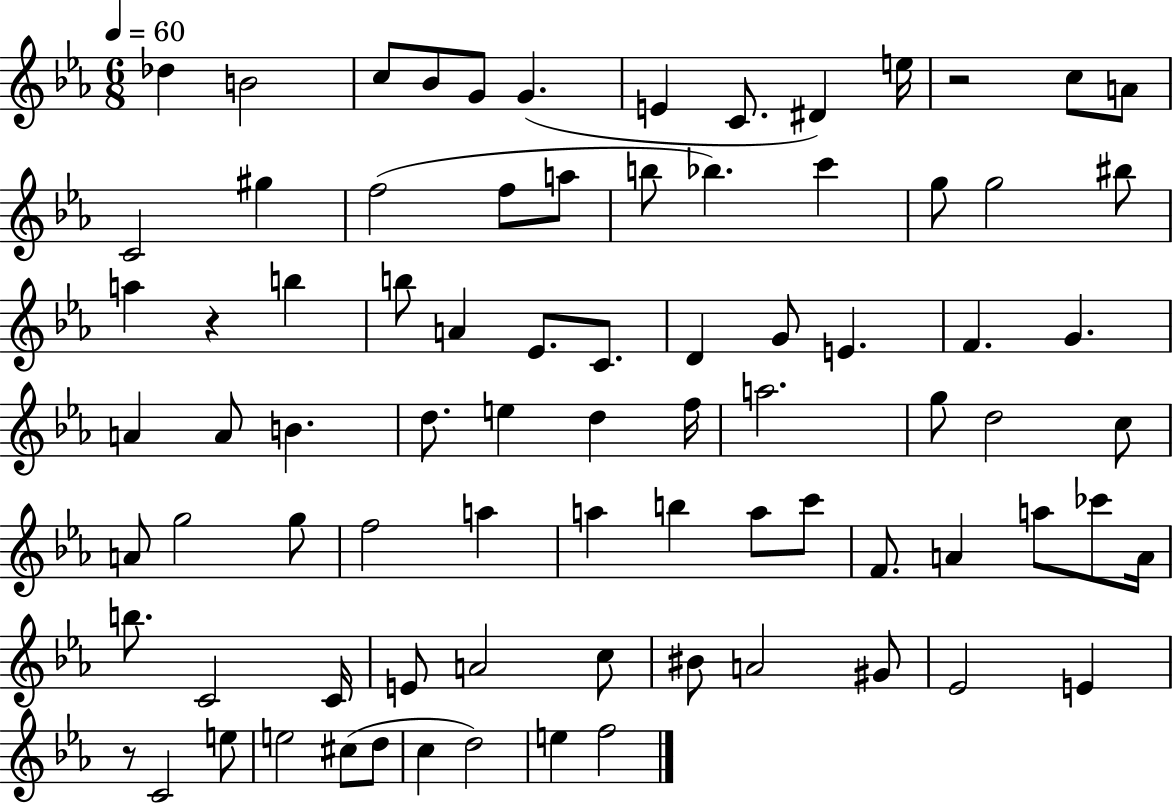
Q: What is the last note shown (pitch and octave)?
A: F5